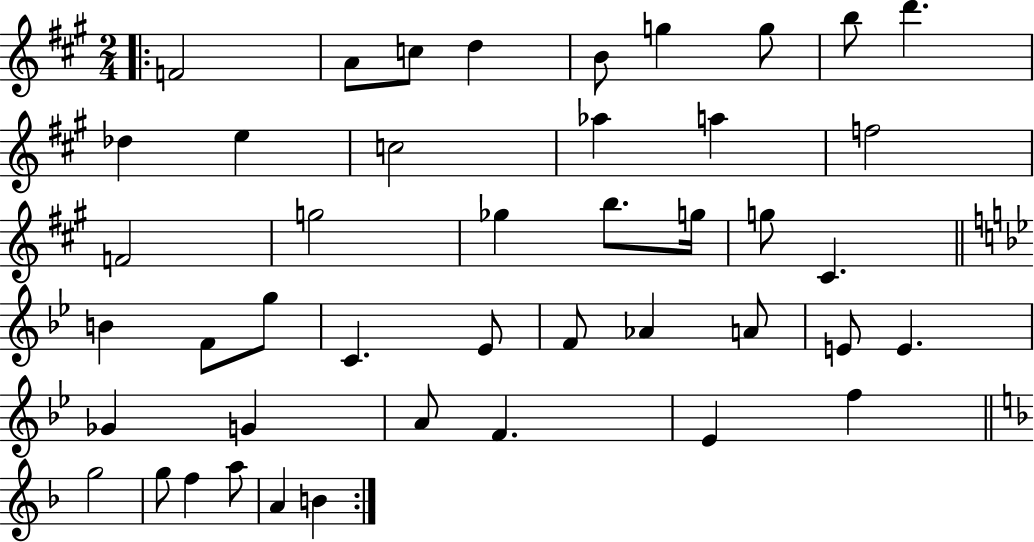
F4/h A4/e C5/e D5/q B4/e G5/q G5/e B5/e D6/q. Db5/q E5/q C5/h Ab5/q A5/q F5/h F4/h G5/h Gb5/q B5/e. G5/s G5/e C#4/q. B4/q F4/e G5/e C4/q. Eb4/e F4/e Ab4/q A4/e E4/e E4/q. Gb4/q G4/q A4/e F4/q. Eb4/q F5/q G5/h G5/e F5/q A5/e A4/q B4/q